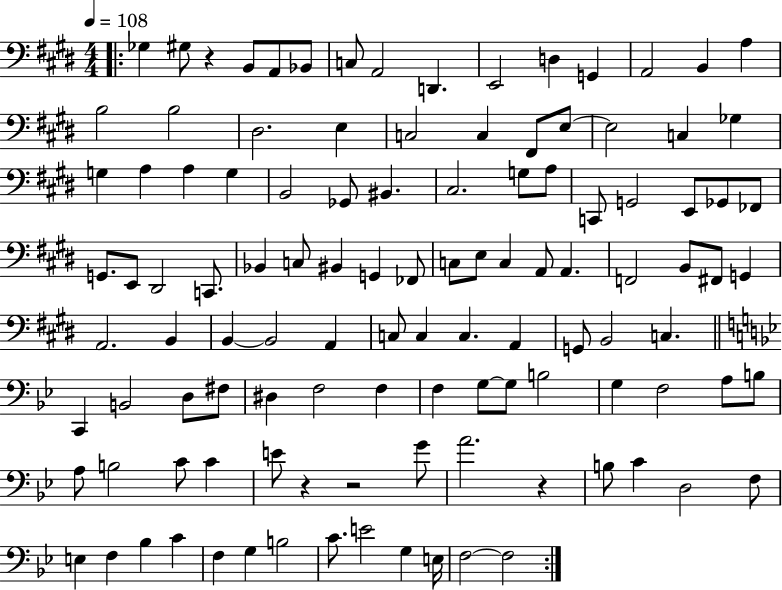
Gb3/q G#3/e R/q B2/e A2/e Bb2/e C3/e A2/h D2/q. E2/h D3/q G2/q A2/h B2/q A3/q B3/h B3/h D#3/h. E3/q C3/h C3/q F#2/e E3/e E3/h C3/q Gb3/q G3/q A3/q A3/q G3/q B2/h Gb2/e B#2/q. C#3/h. G3/e A3/e C2/e G2/h E2/e Gb2/e Fb2/e G2/e. E2/e D#2/h C2/e. Bb2/q C3/e B#2/q G2/q Fb2/e C3/e E3/e C3/q A2/e A2/q. F2/h B2/e F#2/e G2/q A2/h. B2/q B2/q B2/h A2/q C3/e C3/q C3/q. A2/q G2/e B2/h C3/q. C2/q B2/h D3/e F#3/e D#3/q F3/h F3/q F3/q G3/e G3/e B3/h G3/q F3/h A3/e B3/e A3/e B3/h C4/e C4/q E4/e R/q R/h G4/e A4/h. R/q B3/e C4/q D3/h F3/e E3/q F3/q Bb3/q C4/q F3/q G3/q B3/h C4/e. E4/h G3/q E3/s F3/h F3/h